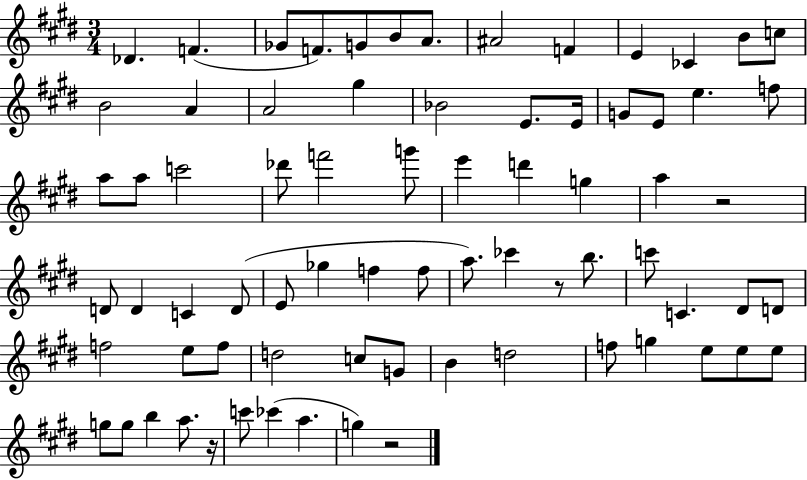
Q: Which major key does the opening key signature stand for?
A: E major